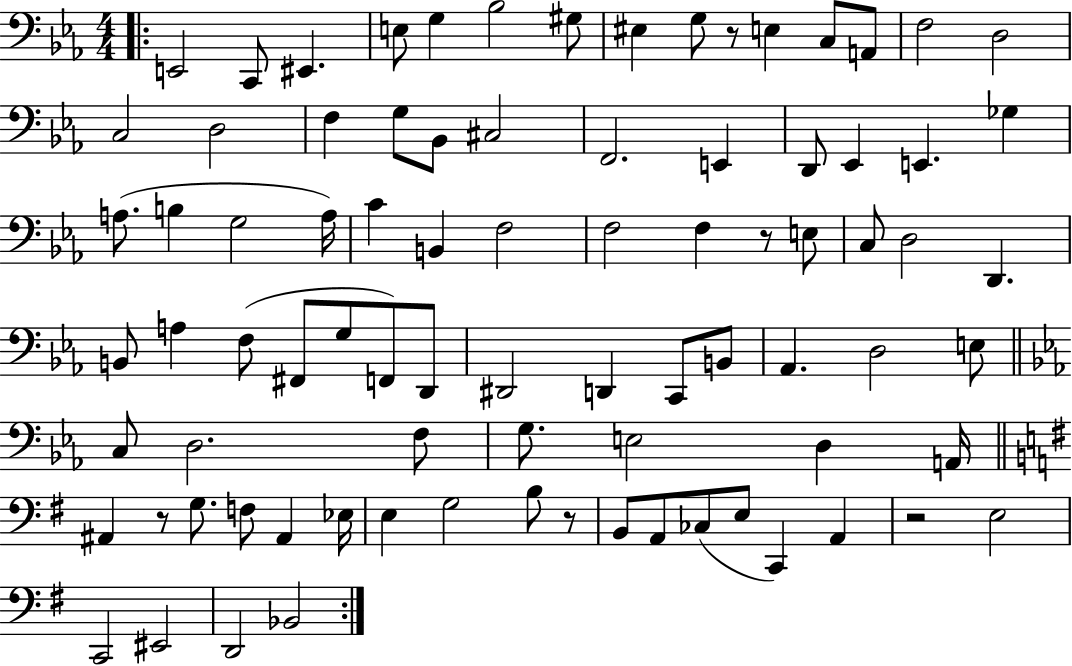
{
  \clef bass
  \numericTimeSignature
  \time 4/4
  \key ees \major
  \repeat volta 2 { \bar ".|:" e,2 c,8 eis,4. | e8 g4 bes2 gis8 | eis4 g8 r8 e4 c8 a,8 | f2 d2 | \break c2 d2 | f4 g8 bes,8 cis2 | f,2. e,4 | d,8 ees,4 e,4. ges4 | \break a8.( b4 g2 a16) | c'4 b,4 f2 | f2 f4 r8 e8 | c8 d2 d,4. | \break b,8 a4 f8( fis,8 g8 f,8) d,8 | dis,2 d,4 c,8 b,8 | aes,4. d2 e8 | \bar "||" \break \key ees \major c8 d2. f8 | g8. e2 d4 a,16 | \bar "||" \break \key e \minor ais,4 r8 g8. f8 ais,4 ees16 | e4 g2 b8 r8 | b,8 a,8 ces8( e8 c,4) a,4 | r2 e2 | \break c,2 eis,2 | d,2 bes,2 | }
}